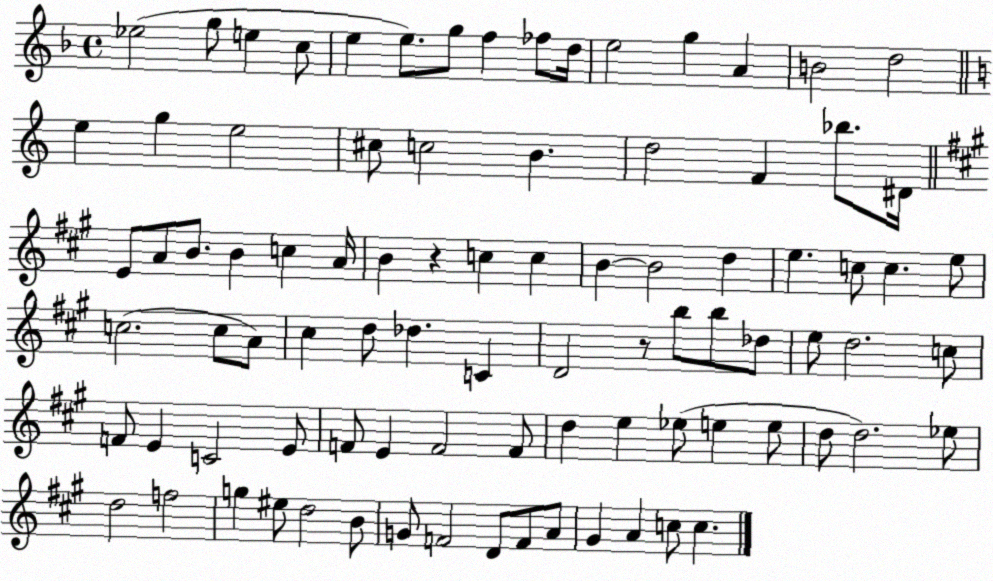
X:1
T:
M:C
L:1/8
K:F
(_e4 g =e2 c | e2 e3/2) g f2 _f d/2 | e4 g2 A2 | =B4 d4 ||
K:Am
e2 g2 e4 | ^c =c4 B3 | d4 F2 _b3/2 ^D/2 ||
K:A
E A B3/2 B2 =c2 A/2 | B2 z2 =c2 =c2 | B2- B4 d2 | e3 =c =c3 e |
(=c6 =c A) | c2 d _d3 =C2 | D4 z b b _d | e d6 =c |
=F E2 =C4 E | =F E2 =F4 =F | d2 e2 (_e =e2 =e | d d6) _e |
d4 =f4 | =g2 ^e d4 B | =G =F4 D =F A | G2 A2 =c =c3 |]